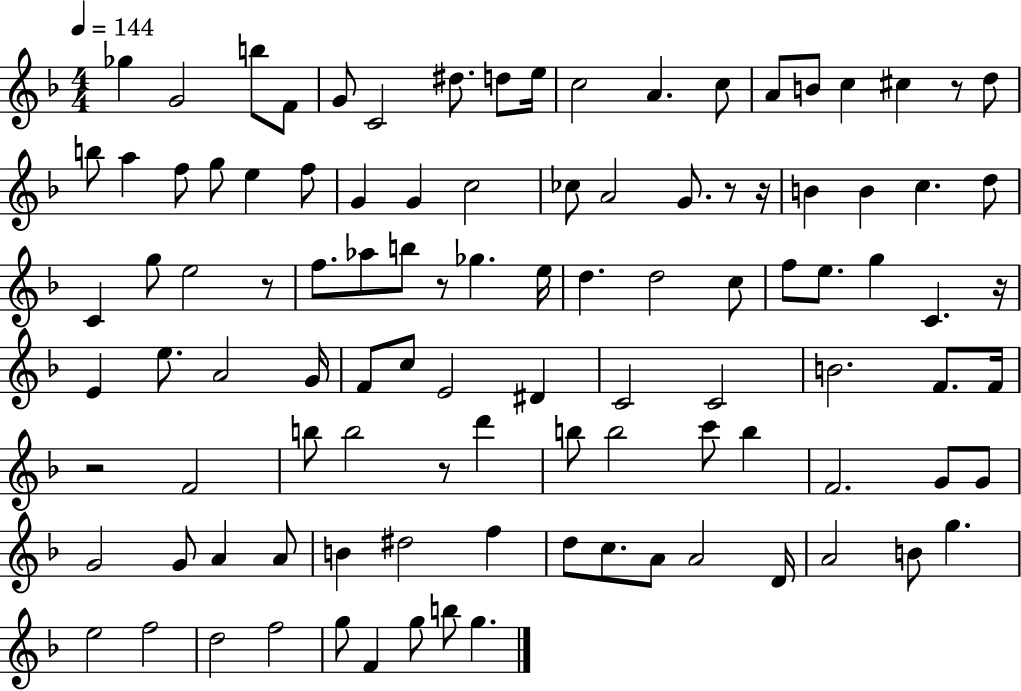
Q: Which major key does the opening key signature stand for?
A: F major